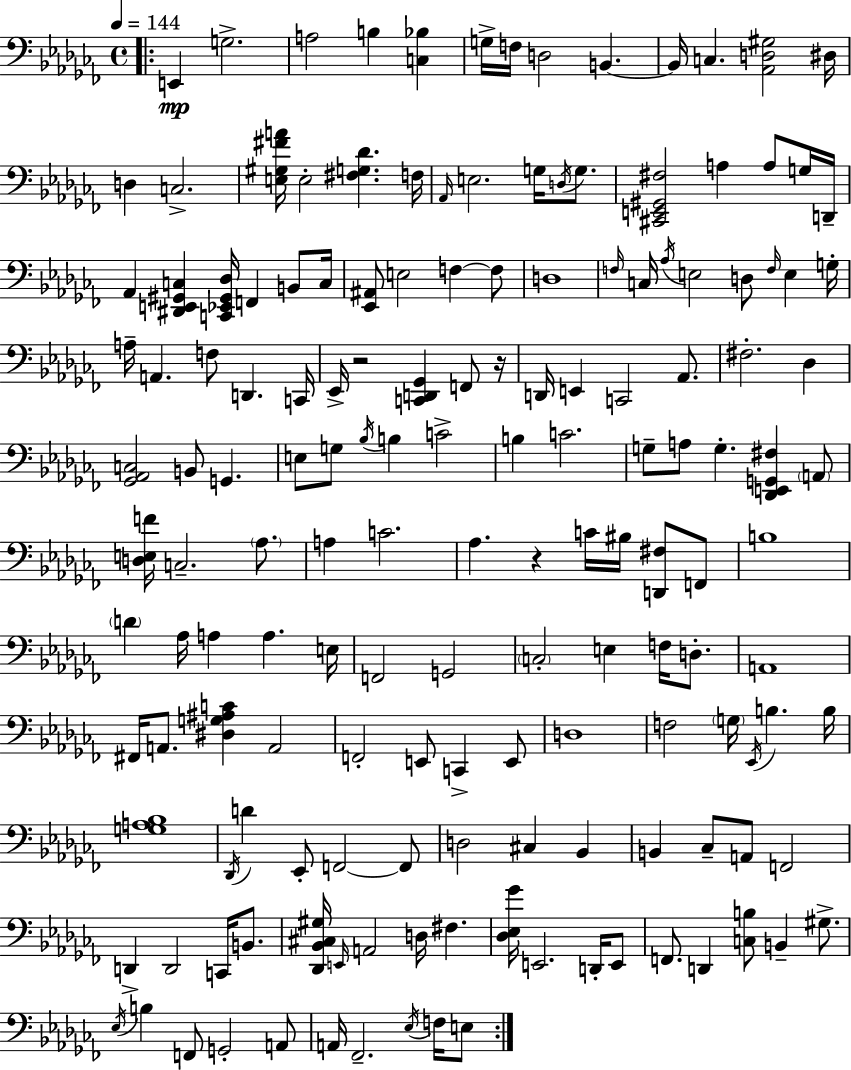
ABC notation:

X:1
T:
M:C
L:1/8
Q:1/4=144
K:Abm clef=bass
|: !mp!=E,,2 !accent!=G,6 | =A,4 =B,2 [=C,_B,]2 | !accent!=G,/2 =F,/2 =D,4 =B,,3- | =B,,/2 =C,3 [A,,=D,^G,]4 ^D,/2 |
=D,2 !accent!=C,6 | [=E,^G,^F=A]/2 .=E,4 [^F,=G,D]3 =F,/2 | {A,,/2} =E,6 =G,/2 {/=D,/2} =G,3/2 | [^C,,=E,,^G,,^F,]4 =A,2 =A, =G,/2 !tenuto!=D,,/2 |
A,,2 [^D,,=E,,^G,,=C,]2 [=C,,_E,,^G,,_D,]/2 =F,,2 =B,, =C,/2 | [E,,^A,,] =E,4 =F,2- =F, | =D,8 | {=F,/2} =C,/2 {/A,/2} =E,4 =D, {=F,/2} =E,2 .=G,/2 |
!tenuto!=A,/2 =A,,3 =F, =D,,3 =C,,/2 | !accent!E,,/2 z4 [=C,,=D,,G,,]2 =F,, z/2 | =D,,/2 =E,,2 =C,,4 A,,3/2 | .^F,6 D,2 |
[G,,A,,=C,]4 =B,, =G,,3 | =E, =G, {/B,/2} =B,2 !accent!=C4 | =B,2 =C6 | !tenuto!=G, =A, .=G,3 [D,,=E,,=G,,^F,]2 =A,, |
[=D,=E,=F]/2 !tenuto!=C,6 A,3/2 | =A,2 =C6 | A,3 z2 =C/2 ^B,/2 [=D,,^F,] =F,, | =B,8 |
=D2 A,/2 =A,2 =A,3 =E,/2 | =F,,4 =G,,4 | .=C,4 =E,2 =F,/2 .=D,3/2 | =A,,8 |
^F,,/2 =A,,3/2 [^D,=G,^A,=C]2 =A,,4 | .=F,,4 =E,, !accent!=C,,2 =E,, | =D,8 | =F,4 =G,/2 {/E,,/2} =B,3 =B,/2 |
[=G,=A,B,]8 | {/D,,/2} =D2 .E,, =F,,4- =F,, | =D,4 ^C,2 B,,2 | =B,,2 !tenuto!C, =A,, =F,,4 |
!accent!=D,,2 =D,,4 =C,,/2 =B,,3/2 | [D,,B,,^C,^G,]/2 {=E,,/2} =A,,4 =D,/2 ^F,3 | [D,E,G]/2 =E,,6 .=D,,/2 =E,, | =F,,3/2 =D,,2 [=C,=B,] !tenuto!=B,,2 !accent!^G,3/2 |
{/E,/2} =B,2 =F,, .=G,,4 =A,, | =A,,/2 !tenuto!F,,6 {/E,/2} =F,/2 =E, :|